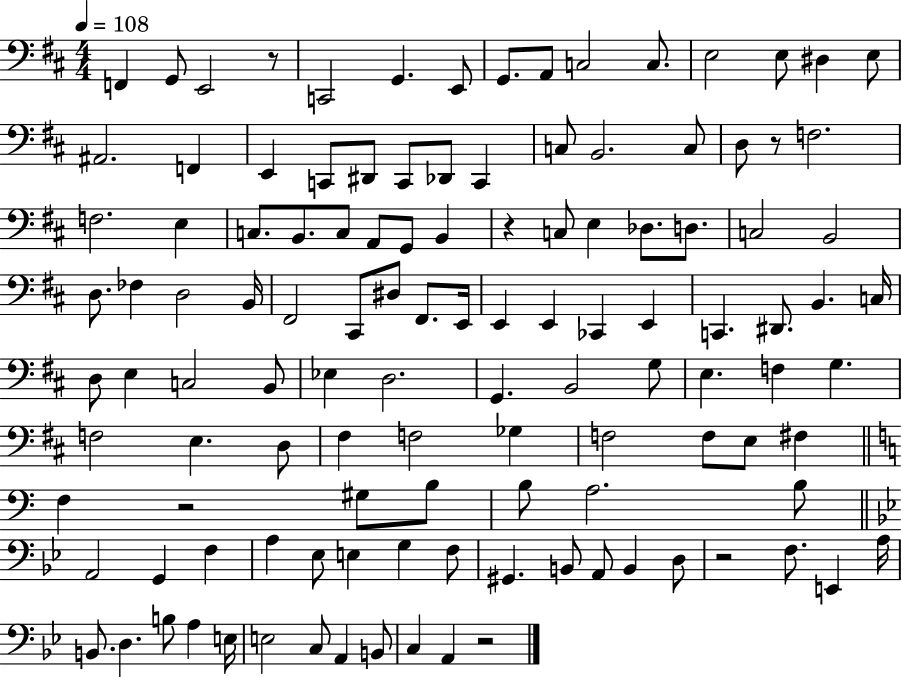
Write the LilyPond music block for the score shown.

{
  \clef bass
  \numericTimeSignature
  \time 4/4
  \key d \major
  \tempo 4 = 108
  f,4 g,8 e,2 r8 | c,2 g,4. e,8 | g,8. a,8 c2 c8. | e2 e8 dis4 e8 | \break ais,2. f,4 | e,4 c,8 dis,8 c,8 des,8 c,4 | c8 b,2. c8 | d8 r8 f2. | \break f2. e4 | c8. b,8. c8 a,8 g,8 b,4 | r4 c8 e4 des8. d8. | c2 b,2 | \break d8. fes4 d2 b,16 | fis,2 cis,8 dis8 fis,8. e,16 | e,4 e,4 ces,4 e,4 | c,4. dis,8. b,4. c16 | \break d8 e4 c2 b,8 | ees4 d2. | g,4. b,2 g8 | e4. f4 g4. | \break f2 e4. d8 | fis4 f2 ges4 | f2 f8 e8 fis4 | \bar "||" \break \key a \minor f4 r2 gis8 b8 | b8 a2. b8 | \bar "||" \break \key bes \major a,2 g,4 f4 | a4 ees8 e4 g4 f8 | gis,4. b,8 a,8 b,4 d8 | r2 f8. e,4 a16 | \break b,8. d4. b8 a4 e16 | e2 c8 a,4 b,8 | c4 a,4 r2 | \bar "|."
}